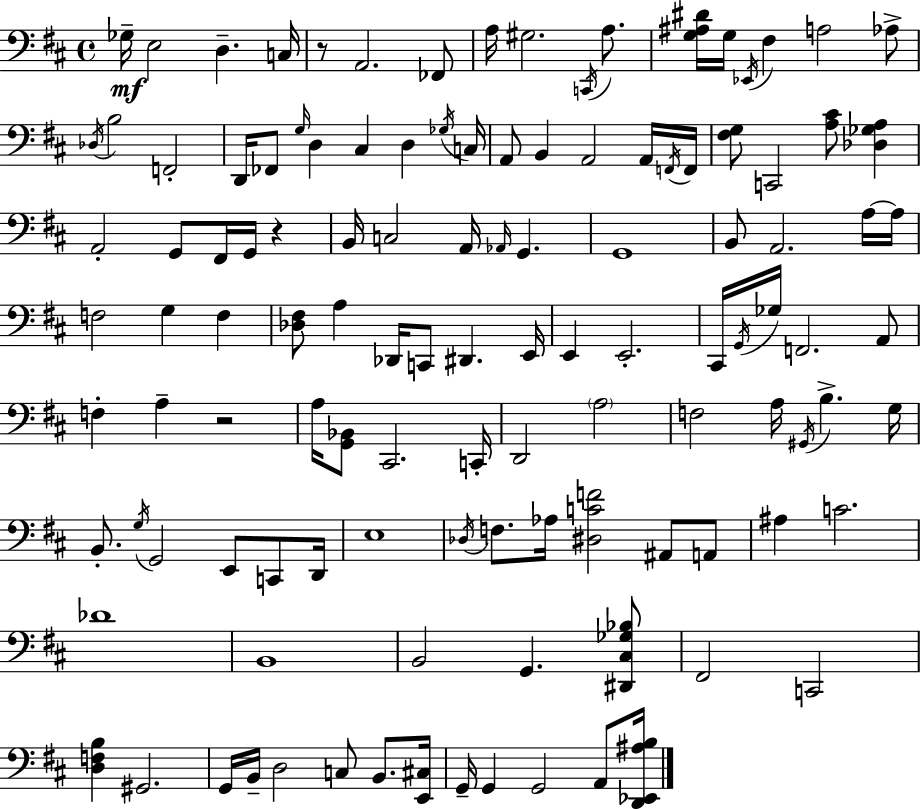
{
  \clef bass
  \time 4/4
  \defaultTimeSignature
  \key d \major
  ges16--\mf e2 d4.-- c16 | r8 a,2. fes,8 | a16 gis2. \acciaccatura { c,16 } a8. | <g ais dis'>16 g16 \acciaccatura { ees,16 } fis4 a2 aes8-> | \break \acciaccatura { des16 } b2 f,2-. | d,16 fes,8 \grace { g16 } d4 cis4 d4 \acciaccatura { ges16 } c16 | a,8 b,4 a,2 a,16 \acciaccatura { f,16 } f,16 | <fis g>8 c,2 <a cis'>8 <des ges a>4 | \break a,2-. g,8 fis,16 g,16 r4 | b,16 c2 a,16 \grace { aes,16 } g,4. | g,1 | b,8 a,2. a16~ a16 | \break f2 g4 f4 | <des fis>8 a4 des,16 c,8 dis,4. e,16 | e,4 e,2.-. | cis,16 \acciaccatura { g,16 } ges16 f,2. a,8 | \break f4-. a4-- r2 | a16 <g, bes,>8 cis,2. c,16-. | d,2 \parenthesize a2 | f2 a16 \acciaccatura { gis,16 } b4.-> g16 | \break b,8.-. \acciaccatura { g16 } g,2 e,8 c,8 d,16 | e1 | \acciaccatura { des16 } f8. aes16 <dis c' f'>2 ais,8 a,8 | ais4 c'2. | \break des'1 | b,1 | b,2 g,4. <dis, cis ges bes>8 | fis,2 c,2 | \break <d f b>4 gis,2. | g,16 b,16-- d2 c8 b,8. <e, cis>16 | g,16-- g,4 g,2 a,8 <d, ees, ais b>16 | \bar "|."
}